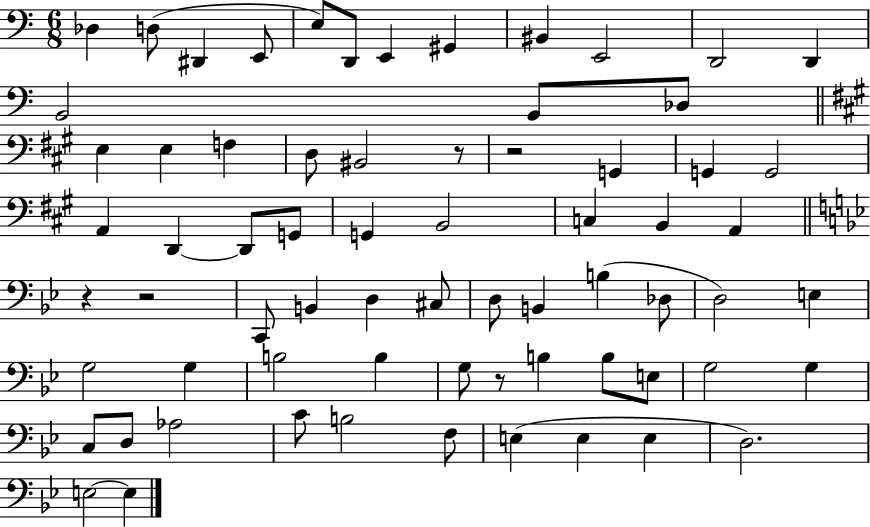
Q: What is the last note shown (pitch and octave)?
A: E3